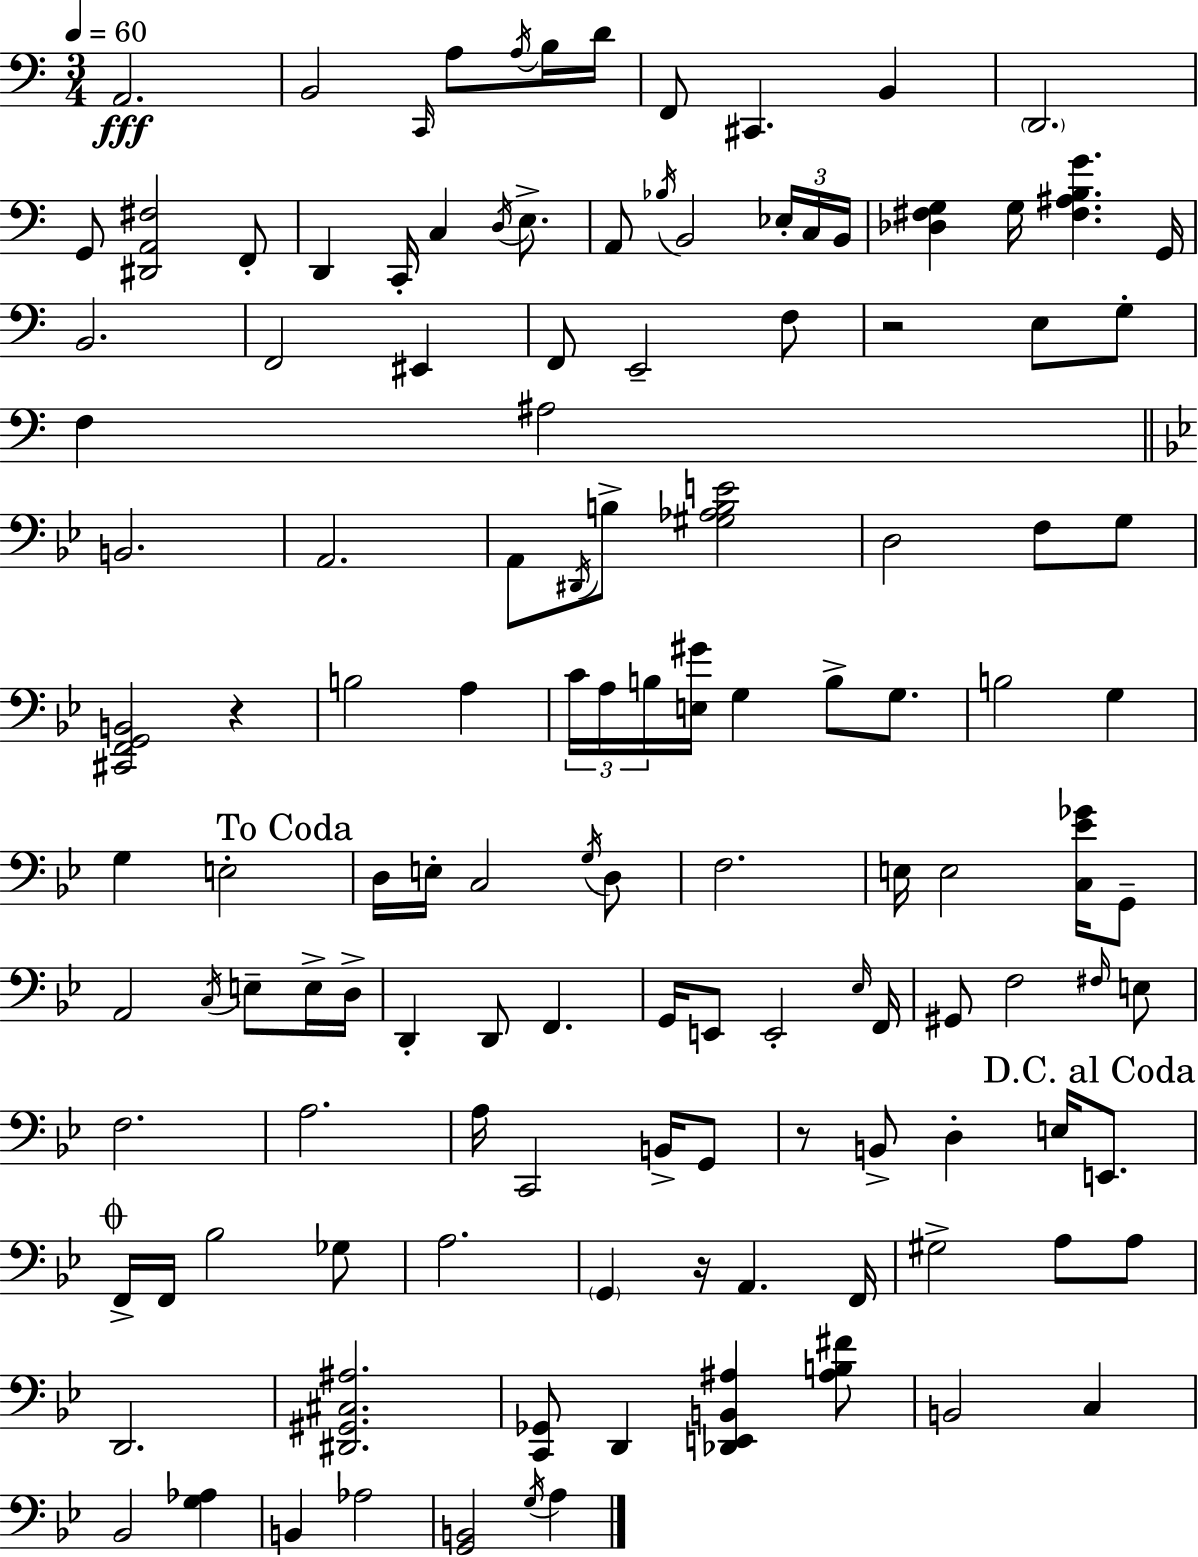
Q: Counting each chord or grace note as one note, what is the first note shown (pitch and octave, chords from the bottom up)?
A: A2